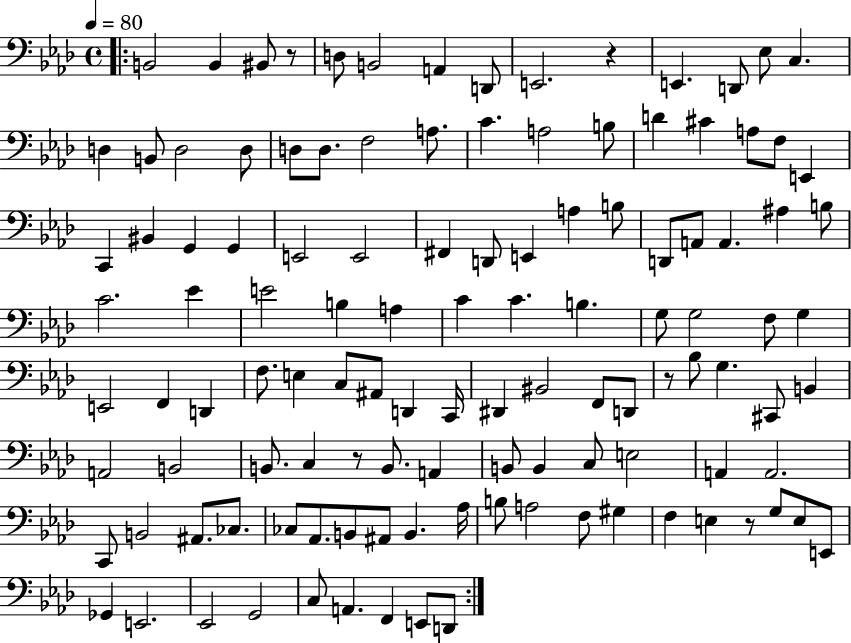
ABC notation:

X:1
T:
M:C
L:1/8
Q:1/4=80
K:Ab clef=bass
|: =B,,4 =B,,2 ^B,, z | =D, =B,,4 =A,,2 =D,, | =E,,6 z2 | =E,,3 =D,, _E, C,3 |
=D,2 =B,, =D,4 =D, | =D, =D,3/2 F,4 =A,3/2 | C3 =A,4 =B, | =D2 ^C2 =A, F, =E,,2 |
C,,2 ^B,,2 G,,2 G,,2 | =E,,4 =E,,4 | ^F,,2 =D,, =E,,2 =A,2 =B, | =D,, =A,, =A,,3 ^A,2 =B, |
C6 E2 | =E4 =B,2 =A,2 | C2 C3 =B,3 | G, G,4 F, G,2 |
=E,,4 F,,2 =D,,2 | F,3/2 =E,2 C, ^A,, =D,,2 C,,/2 | ^D,,2 ^B,,4 F,, =D,, | z B, G,3 ^C,, =B,,2 |
=A,,4 =B,,4 | =B,,3/2 C,2 z =B,,3/2 =A,,2 | =B,, =B,,2 C, =E,4 | =A,,2 =A,,6 |
C,, =B,,4 ^A,,3/2 _C,3/2 | _C, A,,3/2 =B,, ^A,, =B,,3 _A,/2 | =B, =A,4 F, ^G,2 | F,2 =E,2 z G, =E, =E,, |
_G,,2 =E,,6 | E,,4 G,,4 | C, =A,,3 F,,2 =E,, =D,, :|